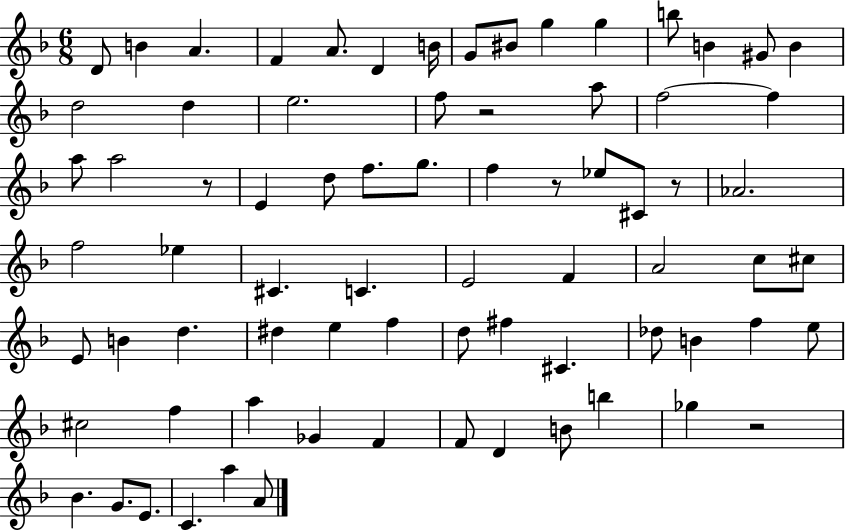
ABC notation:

X:1
T:
M:6/8
L:1/8
K:F
D =B2 A3 | F2 A3/2 D2 =B/2 | G ^B g2 g2 | =b =B2 ^G =B2 |
d4 d2 | e6 | f z4 a | f4- f2 |
a a4 z | E2 d f3/2 g3/2 | f2 z _e ^C z | _A6 |
f4 _e2 | ^C3 =C3 | E4 F2 | A4 c ^c |
E =B2 d3 | ^d2 e2 f2 | d ^f2 ^C3 | _d =B2 f2 e |
^c4 f2 | a2 _G2 F2 | F D2 =B =b2 | _g2 z4 |
B3 G3/2 E3/2 | C3 a2 A |]